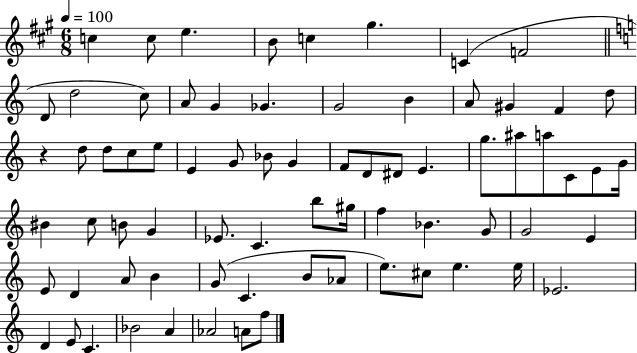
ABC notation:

X:1
T:
M:6/8
L:1/8
Q:1/4=100
K:A
=c2 =c e3 | B =c2 g3 | (=C2 =F4 ||
K:Am
D d4 c) | A G2 _G3 | G4 B2 | A ^G2 F2 d |
z2 d d c e | E2 G _B G2 | F D ^D E3 | g3/2 ^a =a C E G/2 |
^B2 c =B G2 | _E3/2 C3 b ^g/2 | f2 _B3 G | G4 E2 |
E D2 A B2 | (G C3 B _A | e3/2) ^c e3 e/2 | _E6 |
D2 E C3 | _B4 A2 | _A4 =A f |]